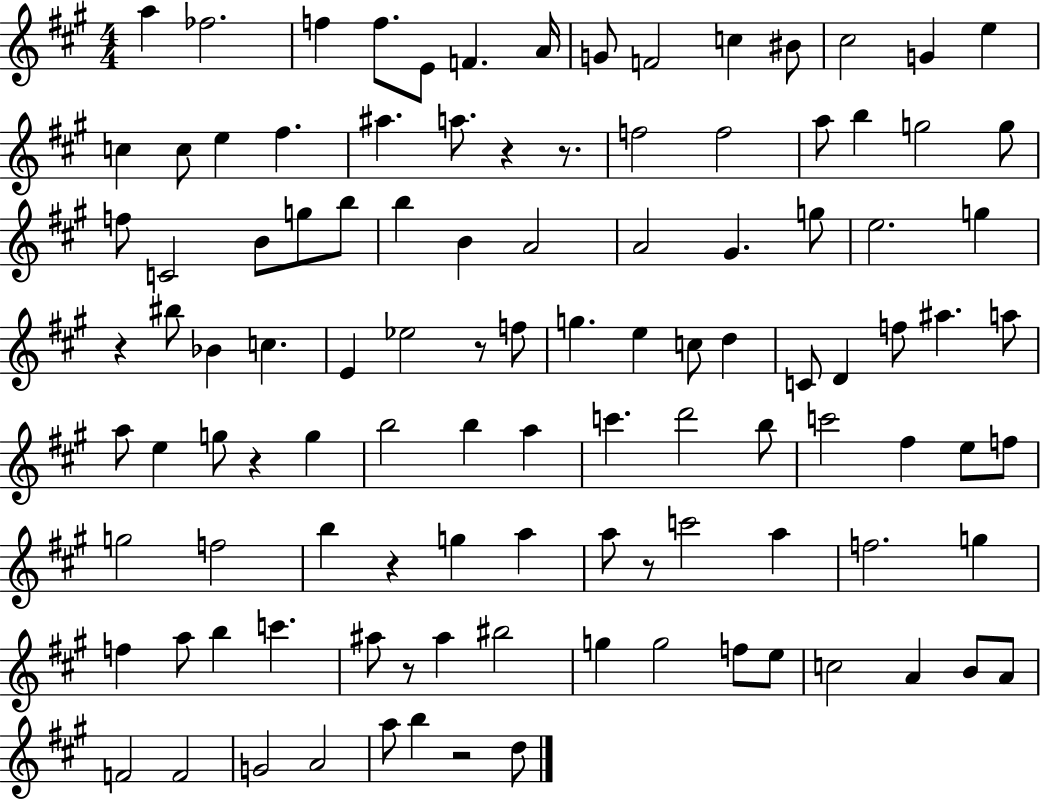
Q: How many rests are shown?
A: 9